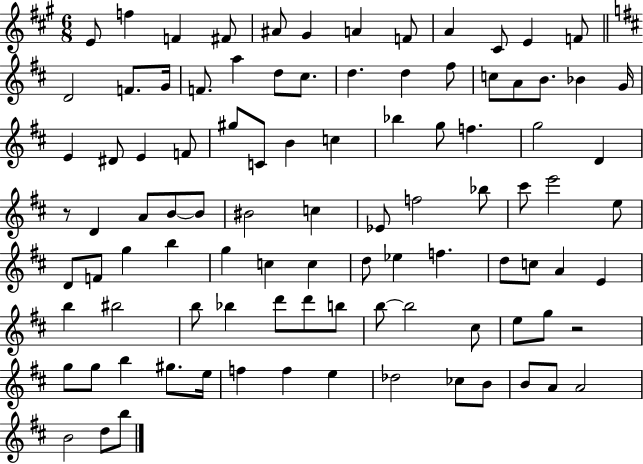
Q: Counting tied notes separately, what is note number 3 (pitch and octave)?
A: F4